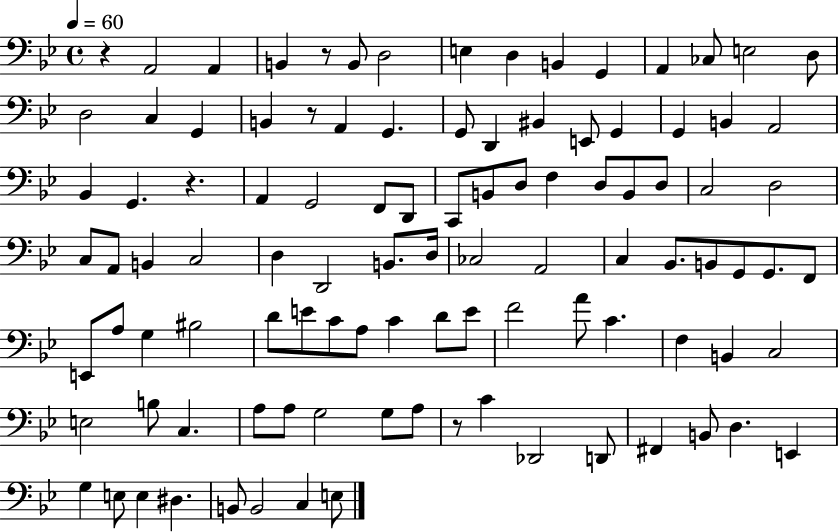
R/q A2/h A2/q B2/q R/e B2/e D3/h E3/q D3/q B2/q G2/q A2/q Cb3/e E3/h D3/e D3/h C3/q G2/q B2/q R/e A2/q G2/q. G2/e D2/q B#2/q E2/e G2/q G2/q B2/q A2/h Bb2/q G2/q. R/q. A2/q G2/h F2/e D2/e C2/e B2/e D3/e F3/q D3/e B2/e D3/e C3/h D3/h C3/e A2/e B2/q C3/h D3/q D2/h B2/e. D3/s Cb3/h A2/h C3/q Bb2/e. B2/e G2/e G2/e. F2/e E2/e A3/e G3/q B#3/h D4/e E4/e C4/e A3/e C4/q D4/e E4/e F4/h A4/e C4/q. F3/q B2/q C3/h E3/h B3/e C3/q. A3/e A3/e G3/h G3/e A3/e R/e C4/q Db2/h D2/e F#2/q B2/e D3/q. E2/q G3/q E3/e E3/q D#3/q. B2/e B2/h C3/q E3/e